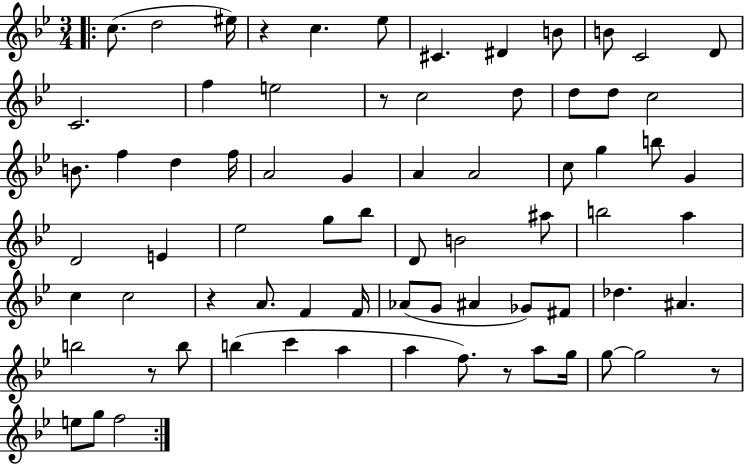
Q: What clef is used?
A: treble